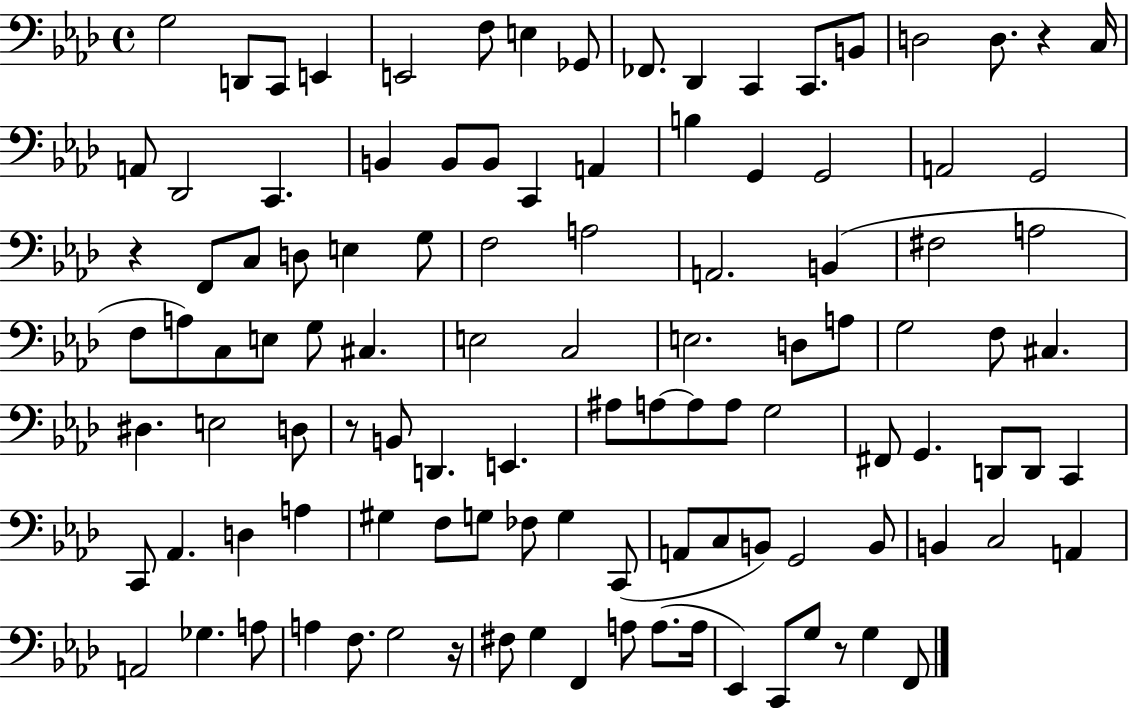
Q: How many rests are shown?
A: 5